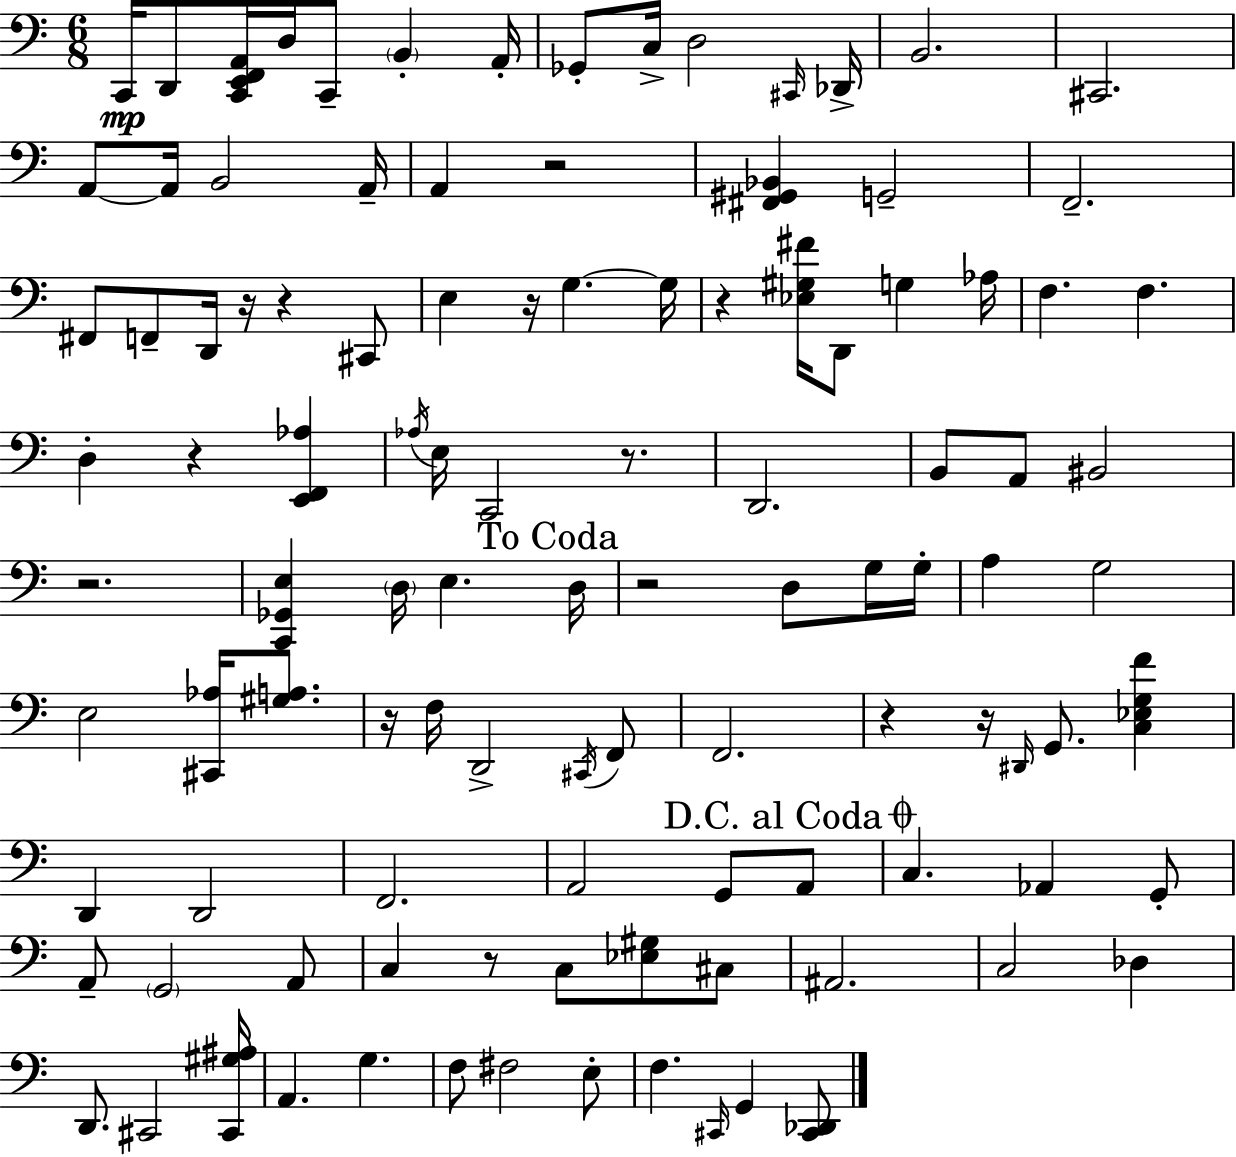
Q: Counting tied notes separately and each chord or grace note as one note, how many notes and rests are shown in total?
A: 108